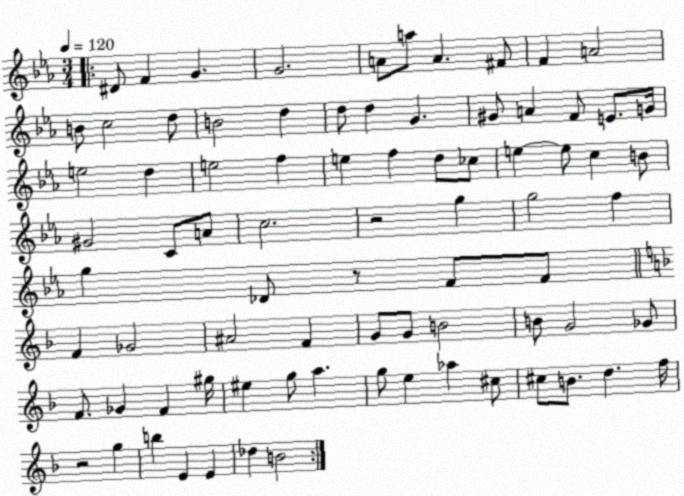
X:1
T:
M:3/4
L:1/8
Q:1/4=120
K:Eb
|: ^D F2 G3 | G6 | =A =a =A3 ^F | F2 =A4 |
=B c4 d | =B4 d2 | d d2 G3 | ^G =A2 F =E3/2 =G/2 |
=e4 d2 | =e4 f2 | =e2 f2 d _c | =e2- =e c2 =B |
^G4 C =A | c6 | z4 g2 | g4 f2 |
g2 _D z F F ||
K:F
F2 _G4 | ^A4 F2 | G G =B4 | =B G4 _G |
F3/2 _G2 F2 ^g/2 | ^e2 g a3 | g e2 _a2 ^c | ^c =B3/2 d3 f/2 |
z4 g2 | =b2 E2 E2 | _d2 =B4 :|